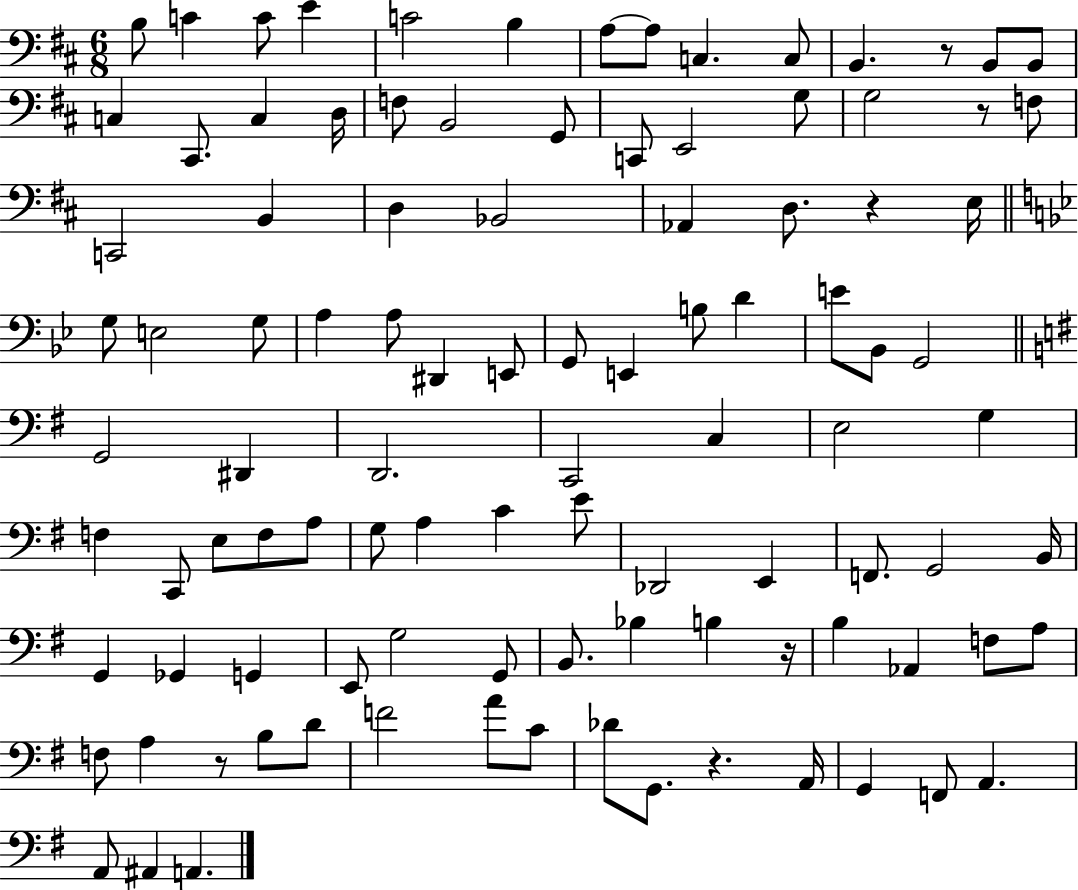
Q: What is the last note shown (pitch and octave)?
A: A2